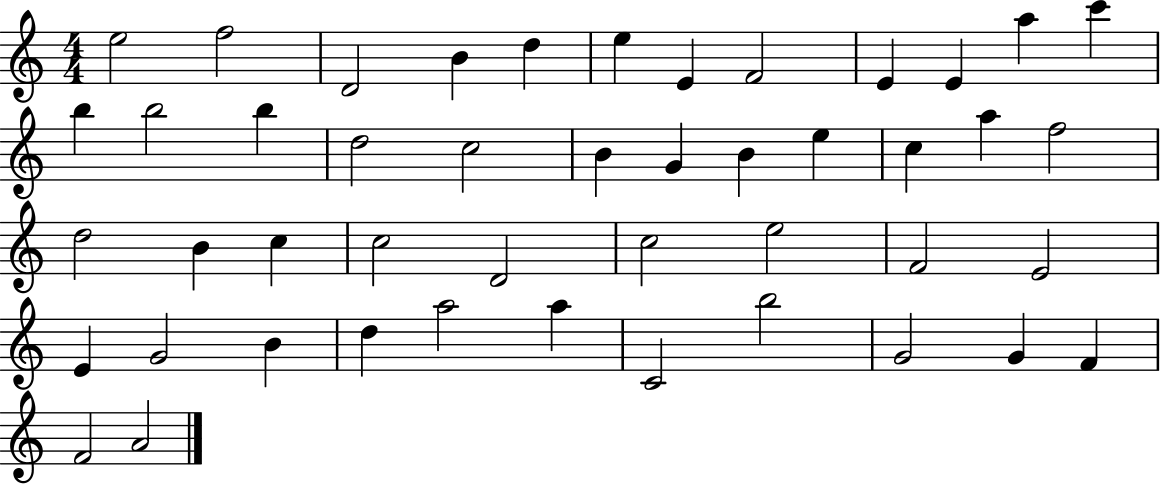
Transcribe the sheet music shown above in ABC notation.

X:1
T:
M:4/4
L:1/8
K:C
e4 f4 | D4 B2 d2 | e2 E2 F4 | E2 E2 a2 c'2 |
b2 b4 b2 | d4 c4 | B2 G2 B2 e2 | c2 a2 f4 |
d4 B2 c2 | c4 D4 | c4 e4 | F4 E4 |
E2 G4 B2 | d2 a4 a2 | C4 b4 | G4 G2 F2 |
F4 A4 |]